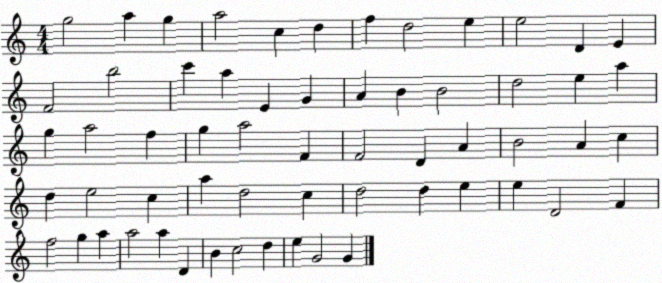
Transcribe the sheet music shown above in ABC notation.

X:1
T:
M:4/4
L:1/8
K:C
g4 a2 g2 | a4 c2 d2 | f2 d4 e2 | e4 D2 E2 |
F4 b4 | c'2 a2 E2 G2 | A2 B2 B4 | d4 e2 a2 |
g2 a4 f2 | g2 a4 F2 | F4 D2 A2 | B4 A2 c2 |
d2 e4 c2 | a2 d4 c2 | d4 d2 e2 | e2 D4 F2 |
f4 g2 a2 | a4 a2 D2 | B2 c4 d2 | e2 G4 G2 |]